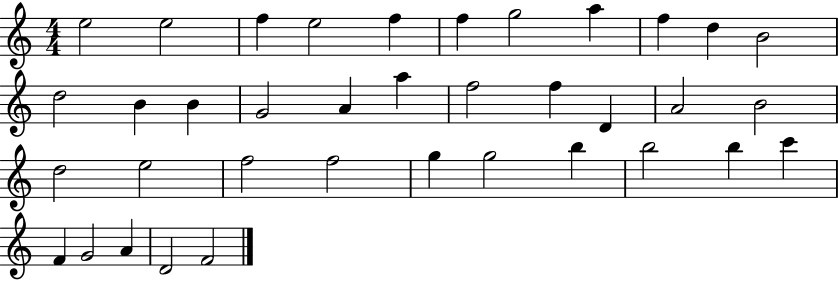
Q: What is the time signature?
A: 4/4